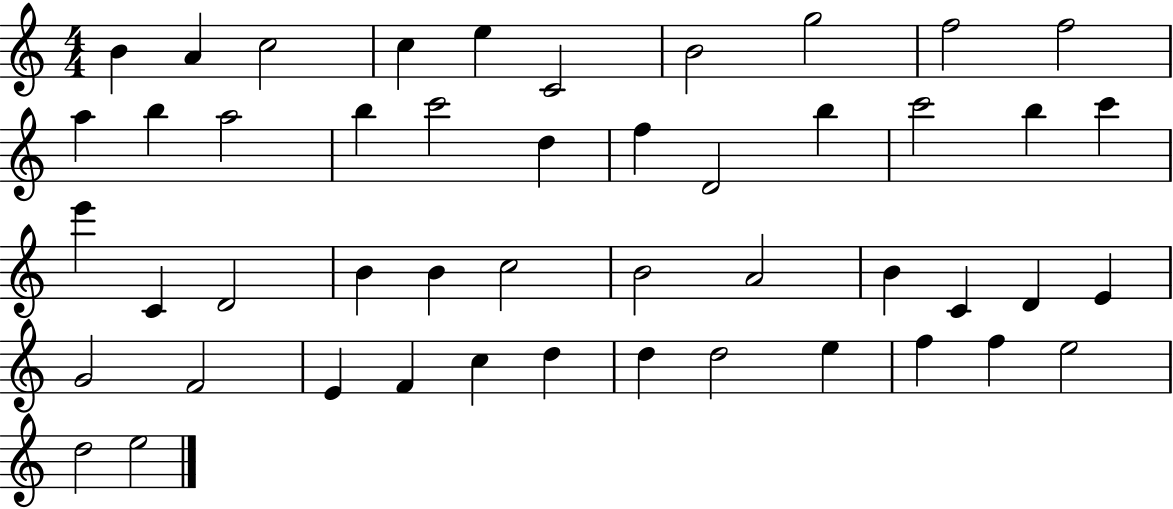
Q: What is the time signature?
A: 4/4